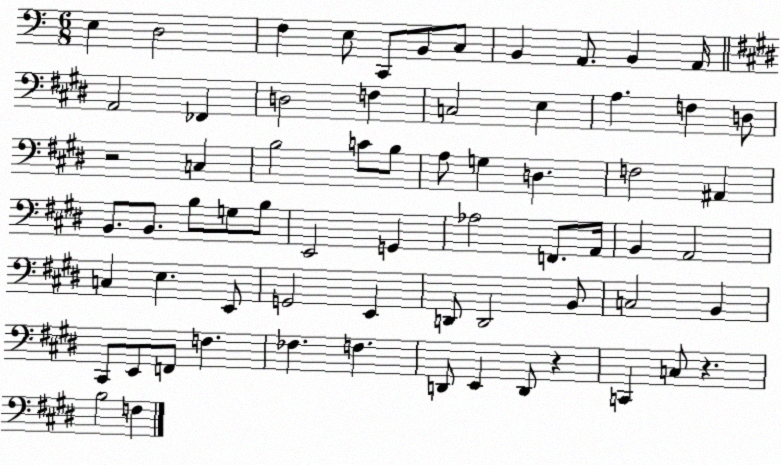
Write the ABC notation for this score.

X:1
T:
M:6/8
L:1/8
K:C clef=bass
E,2 D,4 | F,2 E, C,, B,, C, | B,,2 A,,3/2 B,,2 A,,/2 ||
K:E clef=bass
A,,4 _F,,2 | =D,4 =F,2 | =C,4 E,2 | A,3 =F,2 =D, |
z4 =C,2 | B,4 =C B, | A, =G,2 =D,3 | =F,4 ^A,,2 |
B,,3/2 B,,3/2 B, =G, B, | E,,4 =G,,2 | _A,4 =F,,3/2 =A,,/2 | B,,2 A,,4 |
=C,2 E,3 E,, | =G,,4 E,,2 | =D,, =D,,4 B,, | =C,4 B,,2 |
C,, E,, =F,, =F,3 | _F,3 =F,3 | =D,, E,,2 =D,, z2 | =C,,2 =C, z3 |
B,4 =F,2 |]